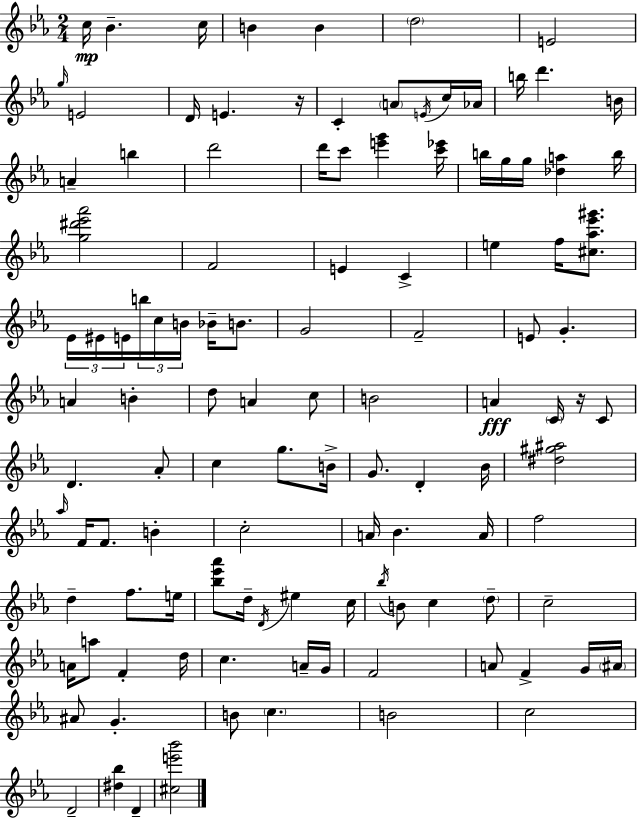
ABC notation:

X:1
T:
M:2/4
L:1/8
K:Cm
!mp!c/2 !tenuto!B3 c/2 | =B2 =B2 | d4 | =E4 |
{g/2} =E4 | D/2 =E3 z/2 | .C2 =A {/=E/2} c/2 _A/2 | =b/2 d'3 =B/2 |
!tenuto!=A2 =b2 | d'4 | d'/2 c' [=e'g']2 [c'_e']/2 | =b/2 g/2 g/2 [_d=a]2 =b/2 |
[g^d'e'a']4 | F4 | =E2 !accent!C2 | =e2 f/2 [^ca_e'^g']3/2 |
(3E/2 ^E/2 =E/2 (3=b/2 c/2 =B/2 !tenuto!_B/2 =B3/2 | G4 | !tenuto!F4 | =E .G3 |
=A2 .=B2 | d =A2 c | =B4 | !fff!=A2 C/2 z/2 C |
D3 .A | c2 g3/2 !accent!=B/2 | G3/2 .D2 B/2 | [^d^g^a]4 |
{a/2} F/2 F3/2 .=B2 | .c4 | =A/2 B3 =A/2 | f4 |
!tenuto!d2 f3/2 =e/2 | [be'a'] !tenuto!d/2 {/D/2} ^e2 c/2 | {/b/2} =B c2 !tenuto!d | !tenuto!c4 |
=A/2 =a .F2 d/2 | c3 !tenuto!=A/2 G/2 | F4 | =A !accent!F2 G/2 ^A/2 |
^A .G3 | =B c3 | =B4 | c4 |
!tenuto!D4 | [^db]2 !tenuto!=D2 | [^c=e'b']4 |]